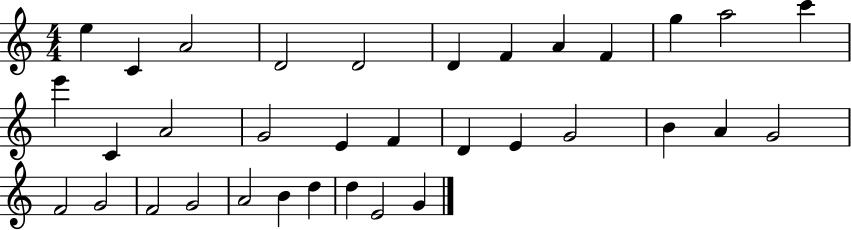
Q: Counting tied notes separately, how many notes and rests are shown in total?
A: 34